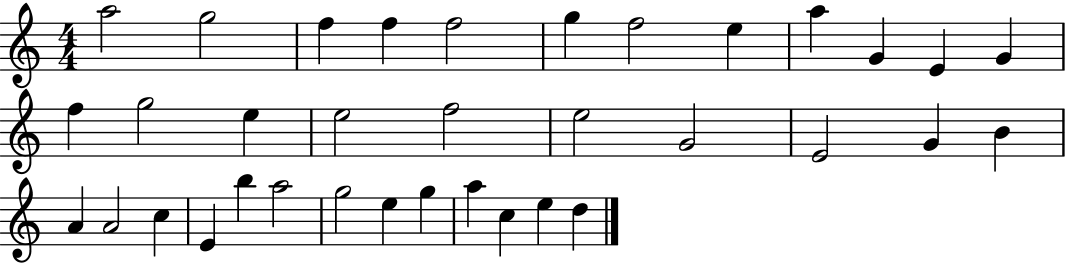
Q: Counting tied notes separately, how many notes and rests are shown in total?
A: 35